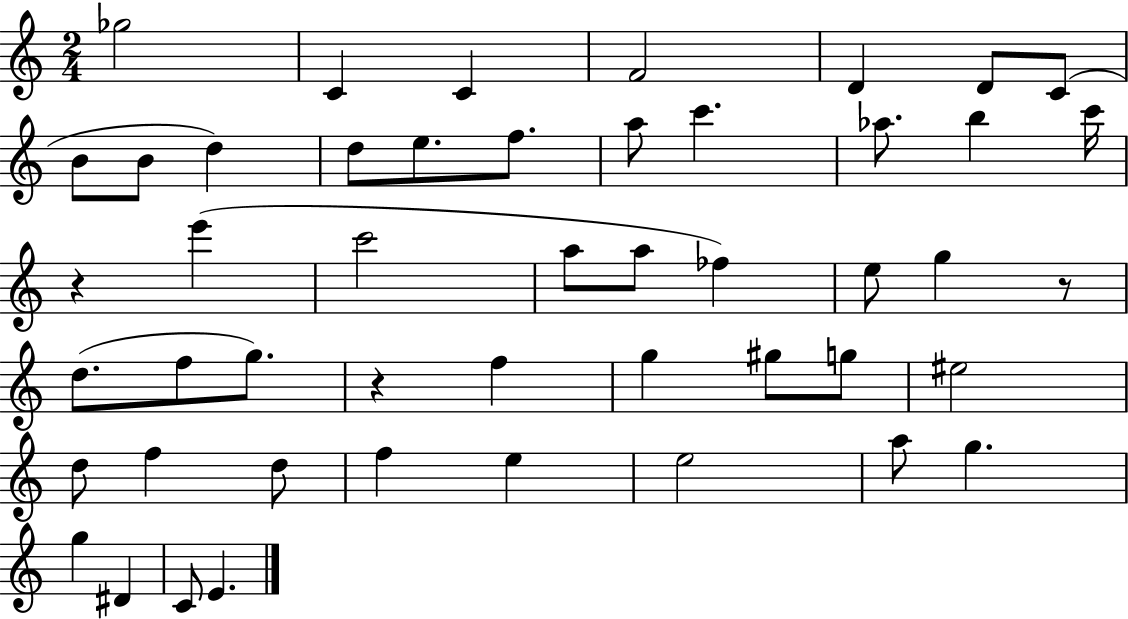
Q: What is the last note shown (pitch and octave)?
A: E4